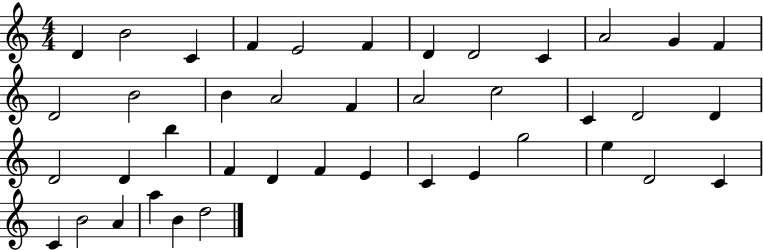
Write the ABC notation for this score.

X:1
T:
M:4/4
L:1/8
K:C
D2 B4 C2 | F2 E4 F2 | D2 D4 C2 | A4 G2 F2 |
D4 B4 | B2 A4 F2 | A4 c4 | C2 D4 D2 |
D4 D2 b2 | F2 D2 F2 E2 | C2 E2 g4 | e2 D4 C2 |
C2 B4 A2 | a2 B2 d4 |]